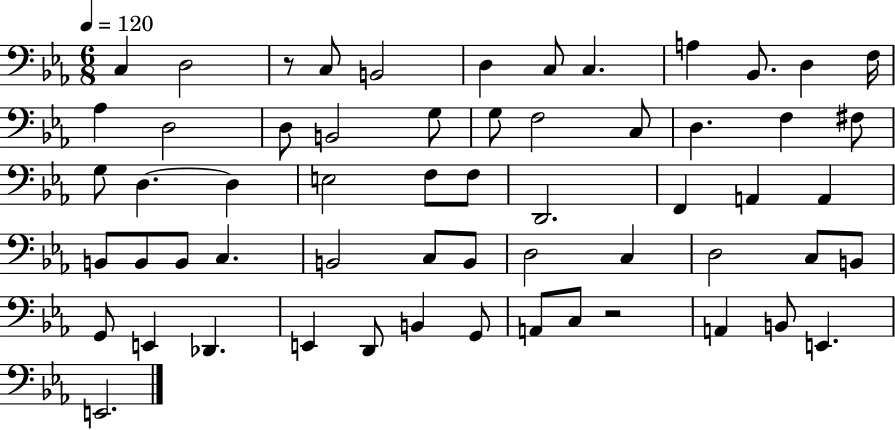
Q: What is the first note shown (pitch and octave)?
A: C3